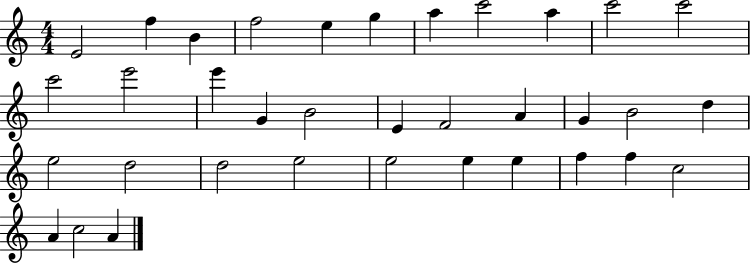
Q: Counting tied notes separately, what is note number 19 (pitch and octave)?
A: A4